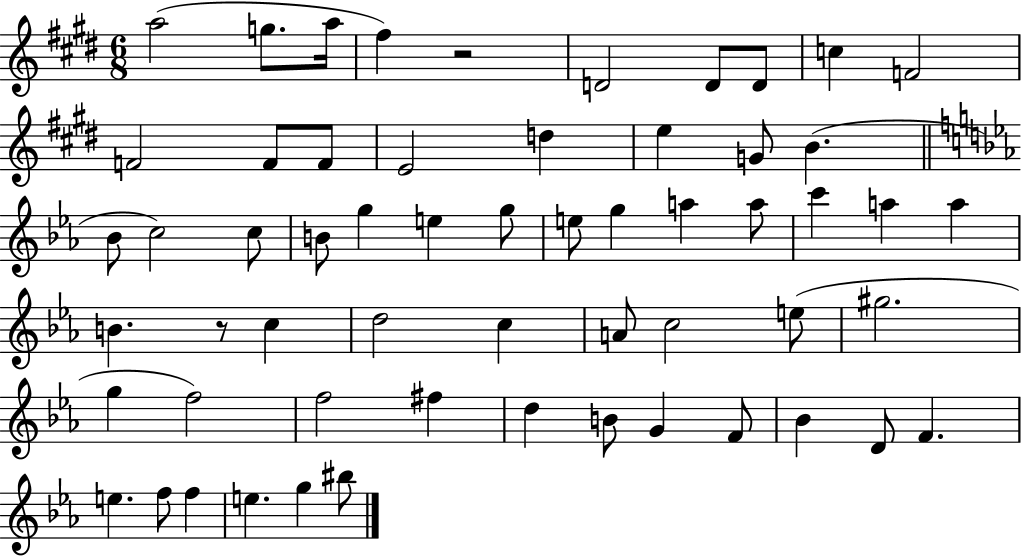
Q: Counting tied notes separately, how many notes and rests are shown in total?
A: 58